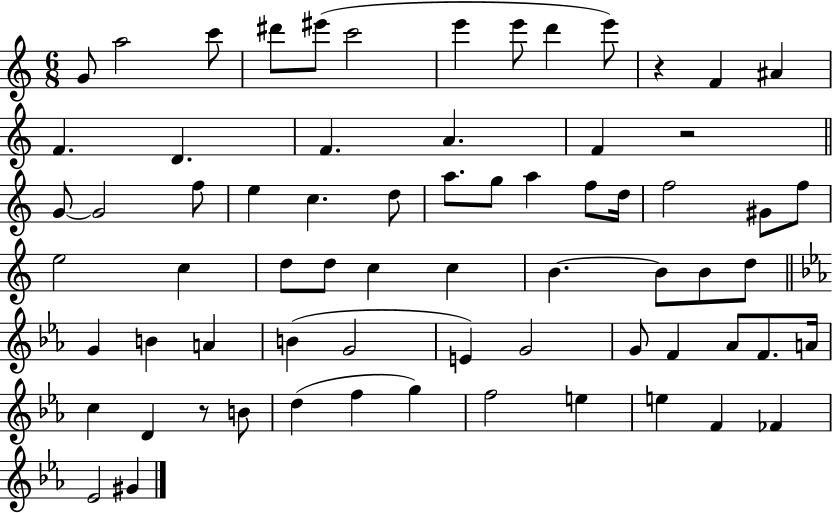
{
  \clef treble
  \numericTimeSignature
  \time 6/8
  \key c \major
  g'8 a''2 c'''8 | dis'''8 eis'''8( c'''2 | e'''4 e'''8 d'''4 e'''8) | r4 f'4 ais'4 | \break f'4. d'4. | f'4. a'4. | f'4 r2 | \bar "||" \break \key c \major g'8~ g'2 f''8 | e''4 c''4. d''8 | a''8. g''8 a''4 f''8 d''16 | f''2 gis'8 f''8 | \break e''2 c''4 | d''8 d''8 c''4 c''4 | b'4.~ b'8 b'8 d''8 | \bar "||" \break \key ees \major g'4 b'4 a'4 | b'4( g'2 | e'4) g'2 | g'8 f'4 aes'8 f'8. a'16 | \break c''4 d'4 r8 b'8 | d''4( f''4 g''4) | f''2 e''4 | e''4 f'4 fes'4 | \break ees'2 gis'4 | \bar "|."
}